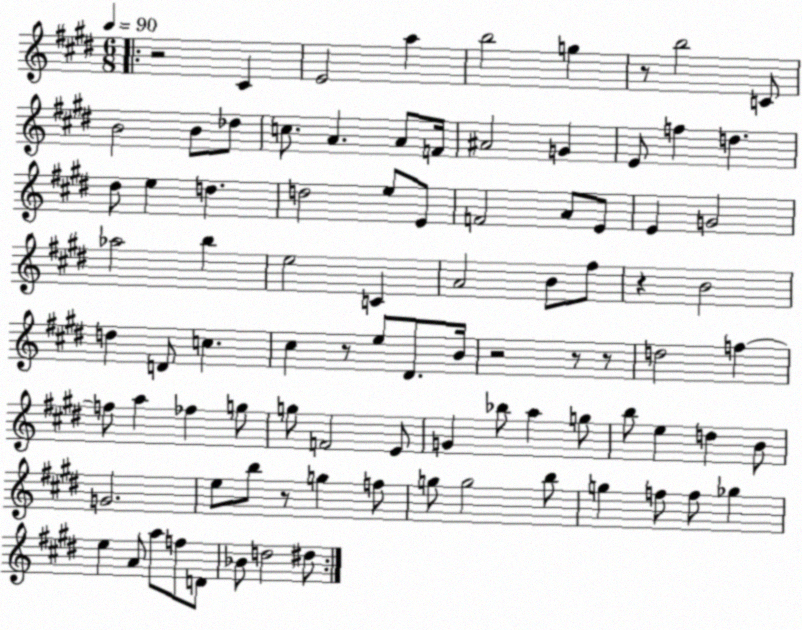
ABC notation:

X:1
T:
M:6/8
L:1/8
Q:1/4=90
K:E
|: z4 C2 | E4 a2 | b4 =g2 | z b4 =C |
B4 B _d | =c3/2 A3 A =F/2 | ^A4 =G2 | E =f2 =d3 |
d e2 =d3 | =d4 e E | =F4 A E | E2 =G4 |
_a4 b2 | e4 =C2 | A4 B f | z2 B4 |
=d2 =D =c3 | c2 z e D3/2 B/2 | z4 z z | =d4 =f2- |
=f a2 _f2 =g | =g =F4 E | =G2 _b a2 =g | b e2 =d2 B |
=G6 | e b z =g2 =f | =g =g4 b | =g2 =f =f _g2 |
e2 A a =f =D | _B =d4 ^d :|